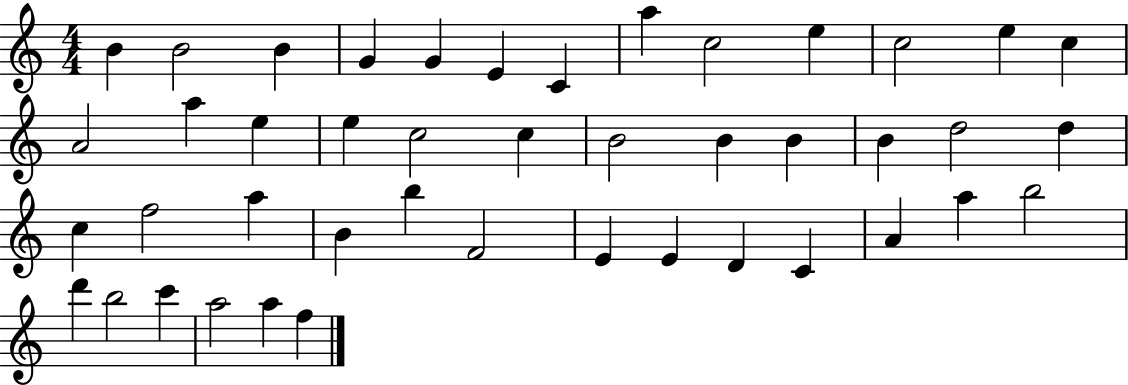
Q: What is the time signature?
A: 4/4